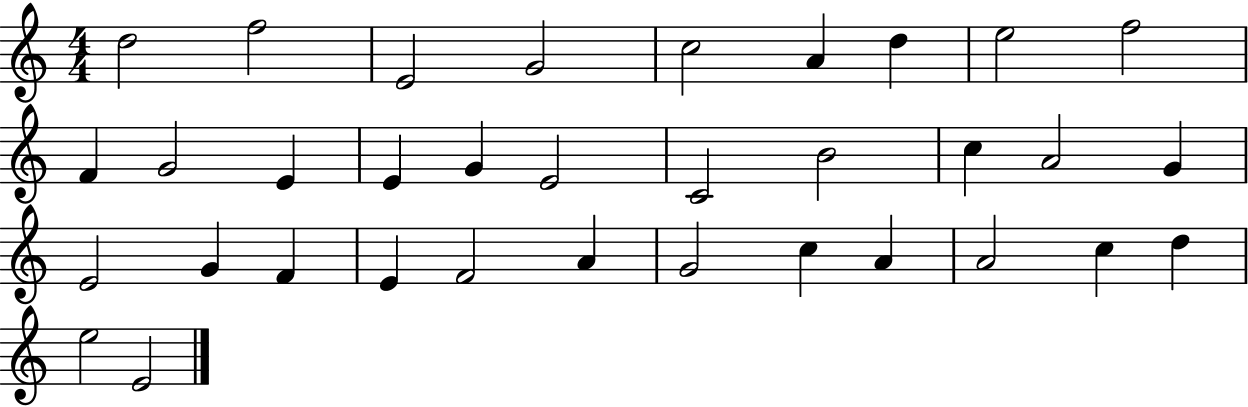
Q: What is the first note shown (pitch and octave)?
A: D5